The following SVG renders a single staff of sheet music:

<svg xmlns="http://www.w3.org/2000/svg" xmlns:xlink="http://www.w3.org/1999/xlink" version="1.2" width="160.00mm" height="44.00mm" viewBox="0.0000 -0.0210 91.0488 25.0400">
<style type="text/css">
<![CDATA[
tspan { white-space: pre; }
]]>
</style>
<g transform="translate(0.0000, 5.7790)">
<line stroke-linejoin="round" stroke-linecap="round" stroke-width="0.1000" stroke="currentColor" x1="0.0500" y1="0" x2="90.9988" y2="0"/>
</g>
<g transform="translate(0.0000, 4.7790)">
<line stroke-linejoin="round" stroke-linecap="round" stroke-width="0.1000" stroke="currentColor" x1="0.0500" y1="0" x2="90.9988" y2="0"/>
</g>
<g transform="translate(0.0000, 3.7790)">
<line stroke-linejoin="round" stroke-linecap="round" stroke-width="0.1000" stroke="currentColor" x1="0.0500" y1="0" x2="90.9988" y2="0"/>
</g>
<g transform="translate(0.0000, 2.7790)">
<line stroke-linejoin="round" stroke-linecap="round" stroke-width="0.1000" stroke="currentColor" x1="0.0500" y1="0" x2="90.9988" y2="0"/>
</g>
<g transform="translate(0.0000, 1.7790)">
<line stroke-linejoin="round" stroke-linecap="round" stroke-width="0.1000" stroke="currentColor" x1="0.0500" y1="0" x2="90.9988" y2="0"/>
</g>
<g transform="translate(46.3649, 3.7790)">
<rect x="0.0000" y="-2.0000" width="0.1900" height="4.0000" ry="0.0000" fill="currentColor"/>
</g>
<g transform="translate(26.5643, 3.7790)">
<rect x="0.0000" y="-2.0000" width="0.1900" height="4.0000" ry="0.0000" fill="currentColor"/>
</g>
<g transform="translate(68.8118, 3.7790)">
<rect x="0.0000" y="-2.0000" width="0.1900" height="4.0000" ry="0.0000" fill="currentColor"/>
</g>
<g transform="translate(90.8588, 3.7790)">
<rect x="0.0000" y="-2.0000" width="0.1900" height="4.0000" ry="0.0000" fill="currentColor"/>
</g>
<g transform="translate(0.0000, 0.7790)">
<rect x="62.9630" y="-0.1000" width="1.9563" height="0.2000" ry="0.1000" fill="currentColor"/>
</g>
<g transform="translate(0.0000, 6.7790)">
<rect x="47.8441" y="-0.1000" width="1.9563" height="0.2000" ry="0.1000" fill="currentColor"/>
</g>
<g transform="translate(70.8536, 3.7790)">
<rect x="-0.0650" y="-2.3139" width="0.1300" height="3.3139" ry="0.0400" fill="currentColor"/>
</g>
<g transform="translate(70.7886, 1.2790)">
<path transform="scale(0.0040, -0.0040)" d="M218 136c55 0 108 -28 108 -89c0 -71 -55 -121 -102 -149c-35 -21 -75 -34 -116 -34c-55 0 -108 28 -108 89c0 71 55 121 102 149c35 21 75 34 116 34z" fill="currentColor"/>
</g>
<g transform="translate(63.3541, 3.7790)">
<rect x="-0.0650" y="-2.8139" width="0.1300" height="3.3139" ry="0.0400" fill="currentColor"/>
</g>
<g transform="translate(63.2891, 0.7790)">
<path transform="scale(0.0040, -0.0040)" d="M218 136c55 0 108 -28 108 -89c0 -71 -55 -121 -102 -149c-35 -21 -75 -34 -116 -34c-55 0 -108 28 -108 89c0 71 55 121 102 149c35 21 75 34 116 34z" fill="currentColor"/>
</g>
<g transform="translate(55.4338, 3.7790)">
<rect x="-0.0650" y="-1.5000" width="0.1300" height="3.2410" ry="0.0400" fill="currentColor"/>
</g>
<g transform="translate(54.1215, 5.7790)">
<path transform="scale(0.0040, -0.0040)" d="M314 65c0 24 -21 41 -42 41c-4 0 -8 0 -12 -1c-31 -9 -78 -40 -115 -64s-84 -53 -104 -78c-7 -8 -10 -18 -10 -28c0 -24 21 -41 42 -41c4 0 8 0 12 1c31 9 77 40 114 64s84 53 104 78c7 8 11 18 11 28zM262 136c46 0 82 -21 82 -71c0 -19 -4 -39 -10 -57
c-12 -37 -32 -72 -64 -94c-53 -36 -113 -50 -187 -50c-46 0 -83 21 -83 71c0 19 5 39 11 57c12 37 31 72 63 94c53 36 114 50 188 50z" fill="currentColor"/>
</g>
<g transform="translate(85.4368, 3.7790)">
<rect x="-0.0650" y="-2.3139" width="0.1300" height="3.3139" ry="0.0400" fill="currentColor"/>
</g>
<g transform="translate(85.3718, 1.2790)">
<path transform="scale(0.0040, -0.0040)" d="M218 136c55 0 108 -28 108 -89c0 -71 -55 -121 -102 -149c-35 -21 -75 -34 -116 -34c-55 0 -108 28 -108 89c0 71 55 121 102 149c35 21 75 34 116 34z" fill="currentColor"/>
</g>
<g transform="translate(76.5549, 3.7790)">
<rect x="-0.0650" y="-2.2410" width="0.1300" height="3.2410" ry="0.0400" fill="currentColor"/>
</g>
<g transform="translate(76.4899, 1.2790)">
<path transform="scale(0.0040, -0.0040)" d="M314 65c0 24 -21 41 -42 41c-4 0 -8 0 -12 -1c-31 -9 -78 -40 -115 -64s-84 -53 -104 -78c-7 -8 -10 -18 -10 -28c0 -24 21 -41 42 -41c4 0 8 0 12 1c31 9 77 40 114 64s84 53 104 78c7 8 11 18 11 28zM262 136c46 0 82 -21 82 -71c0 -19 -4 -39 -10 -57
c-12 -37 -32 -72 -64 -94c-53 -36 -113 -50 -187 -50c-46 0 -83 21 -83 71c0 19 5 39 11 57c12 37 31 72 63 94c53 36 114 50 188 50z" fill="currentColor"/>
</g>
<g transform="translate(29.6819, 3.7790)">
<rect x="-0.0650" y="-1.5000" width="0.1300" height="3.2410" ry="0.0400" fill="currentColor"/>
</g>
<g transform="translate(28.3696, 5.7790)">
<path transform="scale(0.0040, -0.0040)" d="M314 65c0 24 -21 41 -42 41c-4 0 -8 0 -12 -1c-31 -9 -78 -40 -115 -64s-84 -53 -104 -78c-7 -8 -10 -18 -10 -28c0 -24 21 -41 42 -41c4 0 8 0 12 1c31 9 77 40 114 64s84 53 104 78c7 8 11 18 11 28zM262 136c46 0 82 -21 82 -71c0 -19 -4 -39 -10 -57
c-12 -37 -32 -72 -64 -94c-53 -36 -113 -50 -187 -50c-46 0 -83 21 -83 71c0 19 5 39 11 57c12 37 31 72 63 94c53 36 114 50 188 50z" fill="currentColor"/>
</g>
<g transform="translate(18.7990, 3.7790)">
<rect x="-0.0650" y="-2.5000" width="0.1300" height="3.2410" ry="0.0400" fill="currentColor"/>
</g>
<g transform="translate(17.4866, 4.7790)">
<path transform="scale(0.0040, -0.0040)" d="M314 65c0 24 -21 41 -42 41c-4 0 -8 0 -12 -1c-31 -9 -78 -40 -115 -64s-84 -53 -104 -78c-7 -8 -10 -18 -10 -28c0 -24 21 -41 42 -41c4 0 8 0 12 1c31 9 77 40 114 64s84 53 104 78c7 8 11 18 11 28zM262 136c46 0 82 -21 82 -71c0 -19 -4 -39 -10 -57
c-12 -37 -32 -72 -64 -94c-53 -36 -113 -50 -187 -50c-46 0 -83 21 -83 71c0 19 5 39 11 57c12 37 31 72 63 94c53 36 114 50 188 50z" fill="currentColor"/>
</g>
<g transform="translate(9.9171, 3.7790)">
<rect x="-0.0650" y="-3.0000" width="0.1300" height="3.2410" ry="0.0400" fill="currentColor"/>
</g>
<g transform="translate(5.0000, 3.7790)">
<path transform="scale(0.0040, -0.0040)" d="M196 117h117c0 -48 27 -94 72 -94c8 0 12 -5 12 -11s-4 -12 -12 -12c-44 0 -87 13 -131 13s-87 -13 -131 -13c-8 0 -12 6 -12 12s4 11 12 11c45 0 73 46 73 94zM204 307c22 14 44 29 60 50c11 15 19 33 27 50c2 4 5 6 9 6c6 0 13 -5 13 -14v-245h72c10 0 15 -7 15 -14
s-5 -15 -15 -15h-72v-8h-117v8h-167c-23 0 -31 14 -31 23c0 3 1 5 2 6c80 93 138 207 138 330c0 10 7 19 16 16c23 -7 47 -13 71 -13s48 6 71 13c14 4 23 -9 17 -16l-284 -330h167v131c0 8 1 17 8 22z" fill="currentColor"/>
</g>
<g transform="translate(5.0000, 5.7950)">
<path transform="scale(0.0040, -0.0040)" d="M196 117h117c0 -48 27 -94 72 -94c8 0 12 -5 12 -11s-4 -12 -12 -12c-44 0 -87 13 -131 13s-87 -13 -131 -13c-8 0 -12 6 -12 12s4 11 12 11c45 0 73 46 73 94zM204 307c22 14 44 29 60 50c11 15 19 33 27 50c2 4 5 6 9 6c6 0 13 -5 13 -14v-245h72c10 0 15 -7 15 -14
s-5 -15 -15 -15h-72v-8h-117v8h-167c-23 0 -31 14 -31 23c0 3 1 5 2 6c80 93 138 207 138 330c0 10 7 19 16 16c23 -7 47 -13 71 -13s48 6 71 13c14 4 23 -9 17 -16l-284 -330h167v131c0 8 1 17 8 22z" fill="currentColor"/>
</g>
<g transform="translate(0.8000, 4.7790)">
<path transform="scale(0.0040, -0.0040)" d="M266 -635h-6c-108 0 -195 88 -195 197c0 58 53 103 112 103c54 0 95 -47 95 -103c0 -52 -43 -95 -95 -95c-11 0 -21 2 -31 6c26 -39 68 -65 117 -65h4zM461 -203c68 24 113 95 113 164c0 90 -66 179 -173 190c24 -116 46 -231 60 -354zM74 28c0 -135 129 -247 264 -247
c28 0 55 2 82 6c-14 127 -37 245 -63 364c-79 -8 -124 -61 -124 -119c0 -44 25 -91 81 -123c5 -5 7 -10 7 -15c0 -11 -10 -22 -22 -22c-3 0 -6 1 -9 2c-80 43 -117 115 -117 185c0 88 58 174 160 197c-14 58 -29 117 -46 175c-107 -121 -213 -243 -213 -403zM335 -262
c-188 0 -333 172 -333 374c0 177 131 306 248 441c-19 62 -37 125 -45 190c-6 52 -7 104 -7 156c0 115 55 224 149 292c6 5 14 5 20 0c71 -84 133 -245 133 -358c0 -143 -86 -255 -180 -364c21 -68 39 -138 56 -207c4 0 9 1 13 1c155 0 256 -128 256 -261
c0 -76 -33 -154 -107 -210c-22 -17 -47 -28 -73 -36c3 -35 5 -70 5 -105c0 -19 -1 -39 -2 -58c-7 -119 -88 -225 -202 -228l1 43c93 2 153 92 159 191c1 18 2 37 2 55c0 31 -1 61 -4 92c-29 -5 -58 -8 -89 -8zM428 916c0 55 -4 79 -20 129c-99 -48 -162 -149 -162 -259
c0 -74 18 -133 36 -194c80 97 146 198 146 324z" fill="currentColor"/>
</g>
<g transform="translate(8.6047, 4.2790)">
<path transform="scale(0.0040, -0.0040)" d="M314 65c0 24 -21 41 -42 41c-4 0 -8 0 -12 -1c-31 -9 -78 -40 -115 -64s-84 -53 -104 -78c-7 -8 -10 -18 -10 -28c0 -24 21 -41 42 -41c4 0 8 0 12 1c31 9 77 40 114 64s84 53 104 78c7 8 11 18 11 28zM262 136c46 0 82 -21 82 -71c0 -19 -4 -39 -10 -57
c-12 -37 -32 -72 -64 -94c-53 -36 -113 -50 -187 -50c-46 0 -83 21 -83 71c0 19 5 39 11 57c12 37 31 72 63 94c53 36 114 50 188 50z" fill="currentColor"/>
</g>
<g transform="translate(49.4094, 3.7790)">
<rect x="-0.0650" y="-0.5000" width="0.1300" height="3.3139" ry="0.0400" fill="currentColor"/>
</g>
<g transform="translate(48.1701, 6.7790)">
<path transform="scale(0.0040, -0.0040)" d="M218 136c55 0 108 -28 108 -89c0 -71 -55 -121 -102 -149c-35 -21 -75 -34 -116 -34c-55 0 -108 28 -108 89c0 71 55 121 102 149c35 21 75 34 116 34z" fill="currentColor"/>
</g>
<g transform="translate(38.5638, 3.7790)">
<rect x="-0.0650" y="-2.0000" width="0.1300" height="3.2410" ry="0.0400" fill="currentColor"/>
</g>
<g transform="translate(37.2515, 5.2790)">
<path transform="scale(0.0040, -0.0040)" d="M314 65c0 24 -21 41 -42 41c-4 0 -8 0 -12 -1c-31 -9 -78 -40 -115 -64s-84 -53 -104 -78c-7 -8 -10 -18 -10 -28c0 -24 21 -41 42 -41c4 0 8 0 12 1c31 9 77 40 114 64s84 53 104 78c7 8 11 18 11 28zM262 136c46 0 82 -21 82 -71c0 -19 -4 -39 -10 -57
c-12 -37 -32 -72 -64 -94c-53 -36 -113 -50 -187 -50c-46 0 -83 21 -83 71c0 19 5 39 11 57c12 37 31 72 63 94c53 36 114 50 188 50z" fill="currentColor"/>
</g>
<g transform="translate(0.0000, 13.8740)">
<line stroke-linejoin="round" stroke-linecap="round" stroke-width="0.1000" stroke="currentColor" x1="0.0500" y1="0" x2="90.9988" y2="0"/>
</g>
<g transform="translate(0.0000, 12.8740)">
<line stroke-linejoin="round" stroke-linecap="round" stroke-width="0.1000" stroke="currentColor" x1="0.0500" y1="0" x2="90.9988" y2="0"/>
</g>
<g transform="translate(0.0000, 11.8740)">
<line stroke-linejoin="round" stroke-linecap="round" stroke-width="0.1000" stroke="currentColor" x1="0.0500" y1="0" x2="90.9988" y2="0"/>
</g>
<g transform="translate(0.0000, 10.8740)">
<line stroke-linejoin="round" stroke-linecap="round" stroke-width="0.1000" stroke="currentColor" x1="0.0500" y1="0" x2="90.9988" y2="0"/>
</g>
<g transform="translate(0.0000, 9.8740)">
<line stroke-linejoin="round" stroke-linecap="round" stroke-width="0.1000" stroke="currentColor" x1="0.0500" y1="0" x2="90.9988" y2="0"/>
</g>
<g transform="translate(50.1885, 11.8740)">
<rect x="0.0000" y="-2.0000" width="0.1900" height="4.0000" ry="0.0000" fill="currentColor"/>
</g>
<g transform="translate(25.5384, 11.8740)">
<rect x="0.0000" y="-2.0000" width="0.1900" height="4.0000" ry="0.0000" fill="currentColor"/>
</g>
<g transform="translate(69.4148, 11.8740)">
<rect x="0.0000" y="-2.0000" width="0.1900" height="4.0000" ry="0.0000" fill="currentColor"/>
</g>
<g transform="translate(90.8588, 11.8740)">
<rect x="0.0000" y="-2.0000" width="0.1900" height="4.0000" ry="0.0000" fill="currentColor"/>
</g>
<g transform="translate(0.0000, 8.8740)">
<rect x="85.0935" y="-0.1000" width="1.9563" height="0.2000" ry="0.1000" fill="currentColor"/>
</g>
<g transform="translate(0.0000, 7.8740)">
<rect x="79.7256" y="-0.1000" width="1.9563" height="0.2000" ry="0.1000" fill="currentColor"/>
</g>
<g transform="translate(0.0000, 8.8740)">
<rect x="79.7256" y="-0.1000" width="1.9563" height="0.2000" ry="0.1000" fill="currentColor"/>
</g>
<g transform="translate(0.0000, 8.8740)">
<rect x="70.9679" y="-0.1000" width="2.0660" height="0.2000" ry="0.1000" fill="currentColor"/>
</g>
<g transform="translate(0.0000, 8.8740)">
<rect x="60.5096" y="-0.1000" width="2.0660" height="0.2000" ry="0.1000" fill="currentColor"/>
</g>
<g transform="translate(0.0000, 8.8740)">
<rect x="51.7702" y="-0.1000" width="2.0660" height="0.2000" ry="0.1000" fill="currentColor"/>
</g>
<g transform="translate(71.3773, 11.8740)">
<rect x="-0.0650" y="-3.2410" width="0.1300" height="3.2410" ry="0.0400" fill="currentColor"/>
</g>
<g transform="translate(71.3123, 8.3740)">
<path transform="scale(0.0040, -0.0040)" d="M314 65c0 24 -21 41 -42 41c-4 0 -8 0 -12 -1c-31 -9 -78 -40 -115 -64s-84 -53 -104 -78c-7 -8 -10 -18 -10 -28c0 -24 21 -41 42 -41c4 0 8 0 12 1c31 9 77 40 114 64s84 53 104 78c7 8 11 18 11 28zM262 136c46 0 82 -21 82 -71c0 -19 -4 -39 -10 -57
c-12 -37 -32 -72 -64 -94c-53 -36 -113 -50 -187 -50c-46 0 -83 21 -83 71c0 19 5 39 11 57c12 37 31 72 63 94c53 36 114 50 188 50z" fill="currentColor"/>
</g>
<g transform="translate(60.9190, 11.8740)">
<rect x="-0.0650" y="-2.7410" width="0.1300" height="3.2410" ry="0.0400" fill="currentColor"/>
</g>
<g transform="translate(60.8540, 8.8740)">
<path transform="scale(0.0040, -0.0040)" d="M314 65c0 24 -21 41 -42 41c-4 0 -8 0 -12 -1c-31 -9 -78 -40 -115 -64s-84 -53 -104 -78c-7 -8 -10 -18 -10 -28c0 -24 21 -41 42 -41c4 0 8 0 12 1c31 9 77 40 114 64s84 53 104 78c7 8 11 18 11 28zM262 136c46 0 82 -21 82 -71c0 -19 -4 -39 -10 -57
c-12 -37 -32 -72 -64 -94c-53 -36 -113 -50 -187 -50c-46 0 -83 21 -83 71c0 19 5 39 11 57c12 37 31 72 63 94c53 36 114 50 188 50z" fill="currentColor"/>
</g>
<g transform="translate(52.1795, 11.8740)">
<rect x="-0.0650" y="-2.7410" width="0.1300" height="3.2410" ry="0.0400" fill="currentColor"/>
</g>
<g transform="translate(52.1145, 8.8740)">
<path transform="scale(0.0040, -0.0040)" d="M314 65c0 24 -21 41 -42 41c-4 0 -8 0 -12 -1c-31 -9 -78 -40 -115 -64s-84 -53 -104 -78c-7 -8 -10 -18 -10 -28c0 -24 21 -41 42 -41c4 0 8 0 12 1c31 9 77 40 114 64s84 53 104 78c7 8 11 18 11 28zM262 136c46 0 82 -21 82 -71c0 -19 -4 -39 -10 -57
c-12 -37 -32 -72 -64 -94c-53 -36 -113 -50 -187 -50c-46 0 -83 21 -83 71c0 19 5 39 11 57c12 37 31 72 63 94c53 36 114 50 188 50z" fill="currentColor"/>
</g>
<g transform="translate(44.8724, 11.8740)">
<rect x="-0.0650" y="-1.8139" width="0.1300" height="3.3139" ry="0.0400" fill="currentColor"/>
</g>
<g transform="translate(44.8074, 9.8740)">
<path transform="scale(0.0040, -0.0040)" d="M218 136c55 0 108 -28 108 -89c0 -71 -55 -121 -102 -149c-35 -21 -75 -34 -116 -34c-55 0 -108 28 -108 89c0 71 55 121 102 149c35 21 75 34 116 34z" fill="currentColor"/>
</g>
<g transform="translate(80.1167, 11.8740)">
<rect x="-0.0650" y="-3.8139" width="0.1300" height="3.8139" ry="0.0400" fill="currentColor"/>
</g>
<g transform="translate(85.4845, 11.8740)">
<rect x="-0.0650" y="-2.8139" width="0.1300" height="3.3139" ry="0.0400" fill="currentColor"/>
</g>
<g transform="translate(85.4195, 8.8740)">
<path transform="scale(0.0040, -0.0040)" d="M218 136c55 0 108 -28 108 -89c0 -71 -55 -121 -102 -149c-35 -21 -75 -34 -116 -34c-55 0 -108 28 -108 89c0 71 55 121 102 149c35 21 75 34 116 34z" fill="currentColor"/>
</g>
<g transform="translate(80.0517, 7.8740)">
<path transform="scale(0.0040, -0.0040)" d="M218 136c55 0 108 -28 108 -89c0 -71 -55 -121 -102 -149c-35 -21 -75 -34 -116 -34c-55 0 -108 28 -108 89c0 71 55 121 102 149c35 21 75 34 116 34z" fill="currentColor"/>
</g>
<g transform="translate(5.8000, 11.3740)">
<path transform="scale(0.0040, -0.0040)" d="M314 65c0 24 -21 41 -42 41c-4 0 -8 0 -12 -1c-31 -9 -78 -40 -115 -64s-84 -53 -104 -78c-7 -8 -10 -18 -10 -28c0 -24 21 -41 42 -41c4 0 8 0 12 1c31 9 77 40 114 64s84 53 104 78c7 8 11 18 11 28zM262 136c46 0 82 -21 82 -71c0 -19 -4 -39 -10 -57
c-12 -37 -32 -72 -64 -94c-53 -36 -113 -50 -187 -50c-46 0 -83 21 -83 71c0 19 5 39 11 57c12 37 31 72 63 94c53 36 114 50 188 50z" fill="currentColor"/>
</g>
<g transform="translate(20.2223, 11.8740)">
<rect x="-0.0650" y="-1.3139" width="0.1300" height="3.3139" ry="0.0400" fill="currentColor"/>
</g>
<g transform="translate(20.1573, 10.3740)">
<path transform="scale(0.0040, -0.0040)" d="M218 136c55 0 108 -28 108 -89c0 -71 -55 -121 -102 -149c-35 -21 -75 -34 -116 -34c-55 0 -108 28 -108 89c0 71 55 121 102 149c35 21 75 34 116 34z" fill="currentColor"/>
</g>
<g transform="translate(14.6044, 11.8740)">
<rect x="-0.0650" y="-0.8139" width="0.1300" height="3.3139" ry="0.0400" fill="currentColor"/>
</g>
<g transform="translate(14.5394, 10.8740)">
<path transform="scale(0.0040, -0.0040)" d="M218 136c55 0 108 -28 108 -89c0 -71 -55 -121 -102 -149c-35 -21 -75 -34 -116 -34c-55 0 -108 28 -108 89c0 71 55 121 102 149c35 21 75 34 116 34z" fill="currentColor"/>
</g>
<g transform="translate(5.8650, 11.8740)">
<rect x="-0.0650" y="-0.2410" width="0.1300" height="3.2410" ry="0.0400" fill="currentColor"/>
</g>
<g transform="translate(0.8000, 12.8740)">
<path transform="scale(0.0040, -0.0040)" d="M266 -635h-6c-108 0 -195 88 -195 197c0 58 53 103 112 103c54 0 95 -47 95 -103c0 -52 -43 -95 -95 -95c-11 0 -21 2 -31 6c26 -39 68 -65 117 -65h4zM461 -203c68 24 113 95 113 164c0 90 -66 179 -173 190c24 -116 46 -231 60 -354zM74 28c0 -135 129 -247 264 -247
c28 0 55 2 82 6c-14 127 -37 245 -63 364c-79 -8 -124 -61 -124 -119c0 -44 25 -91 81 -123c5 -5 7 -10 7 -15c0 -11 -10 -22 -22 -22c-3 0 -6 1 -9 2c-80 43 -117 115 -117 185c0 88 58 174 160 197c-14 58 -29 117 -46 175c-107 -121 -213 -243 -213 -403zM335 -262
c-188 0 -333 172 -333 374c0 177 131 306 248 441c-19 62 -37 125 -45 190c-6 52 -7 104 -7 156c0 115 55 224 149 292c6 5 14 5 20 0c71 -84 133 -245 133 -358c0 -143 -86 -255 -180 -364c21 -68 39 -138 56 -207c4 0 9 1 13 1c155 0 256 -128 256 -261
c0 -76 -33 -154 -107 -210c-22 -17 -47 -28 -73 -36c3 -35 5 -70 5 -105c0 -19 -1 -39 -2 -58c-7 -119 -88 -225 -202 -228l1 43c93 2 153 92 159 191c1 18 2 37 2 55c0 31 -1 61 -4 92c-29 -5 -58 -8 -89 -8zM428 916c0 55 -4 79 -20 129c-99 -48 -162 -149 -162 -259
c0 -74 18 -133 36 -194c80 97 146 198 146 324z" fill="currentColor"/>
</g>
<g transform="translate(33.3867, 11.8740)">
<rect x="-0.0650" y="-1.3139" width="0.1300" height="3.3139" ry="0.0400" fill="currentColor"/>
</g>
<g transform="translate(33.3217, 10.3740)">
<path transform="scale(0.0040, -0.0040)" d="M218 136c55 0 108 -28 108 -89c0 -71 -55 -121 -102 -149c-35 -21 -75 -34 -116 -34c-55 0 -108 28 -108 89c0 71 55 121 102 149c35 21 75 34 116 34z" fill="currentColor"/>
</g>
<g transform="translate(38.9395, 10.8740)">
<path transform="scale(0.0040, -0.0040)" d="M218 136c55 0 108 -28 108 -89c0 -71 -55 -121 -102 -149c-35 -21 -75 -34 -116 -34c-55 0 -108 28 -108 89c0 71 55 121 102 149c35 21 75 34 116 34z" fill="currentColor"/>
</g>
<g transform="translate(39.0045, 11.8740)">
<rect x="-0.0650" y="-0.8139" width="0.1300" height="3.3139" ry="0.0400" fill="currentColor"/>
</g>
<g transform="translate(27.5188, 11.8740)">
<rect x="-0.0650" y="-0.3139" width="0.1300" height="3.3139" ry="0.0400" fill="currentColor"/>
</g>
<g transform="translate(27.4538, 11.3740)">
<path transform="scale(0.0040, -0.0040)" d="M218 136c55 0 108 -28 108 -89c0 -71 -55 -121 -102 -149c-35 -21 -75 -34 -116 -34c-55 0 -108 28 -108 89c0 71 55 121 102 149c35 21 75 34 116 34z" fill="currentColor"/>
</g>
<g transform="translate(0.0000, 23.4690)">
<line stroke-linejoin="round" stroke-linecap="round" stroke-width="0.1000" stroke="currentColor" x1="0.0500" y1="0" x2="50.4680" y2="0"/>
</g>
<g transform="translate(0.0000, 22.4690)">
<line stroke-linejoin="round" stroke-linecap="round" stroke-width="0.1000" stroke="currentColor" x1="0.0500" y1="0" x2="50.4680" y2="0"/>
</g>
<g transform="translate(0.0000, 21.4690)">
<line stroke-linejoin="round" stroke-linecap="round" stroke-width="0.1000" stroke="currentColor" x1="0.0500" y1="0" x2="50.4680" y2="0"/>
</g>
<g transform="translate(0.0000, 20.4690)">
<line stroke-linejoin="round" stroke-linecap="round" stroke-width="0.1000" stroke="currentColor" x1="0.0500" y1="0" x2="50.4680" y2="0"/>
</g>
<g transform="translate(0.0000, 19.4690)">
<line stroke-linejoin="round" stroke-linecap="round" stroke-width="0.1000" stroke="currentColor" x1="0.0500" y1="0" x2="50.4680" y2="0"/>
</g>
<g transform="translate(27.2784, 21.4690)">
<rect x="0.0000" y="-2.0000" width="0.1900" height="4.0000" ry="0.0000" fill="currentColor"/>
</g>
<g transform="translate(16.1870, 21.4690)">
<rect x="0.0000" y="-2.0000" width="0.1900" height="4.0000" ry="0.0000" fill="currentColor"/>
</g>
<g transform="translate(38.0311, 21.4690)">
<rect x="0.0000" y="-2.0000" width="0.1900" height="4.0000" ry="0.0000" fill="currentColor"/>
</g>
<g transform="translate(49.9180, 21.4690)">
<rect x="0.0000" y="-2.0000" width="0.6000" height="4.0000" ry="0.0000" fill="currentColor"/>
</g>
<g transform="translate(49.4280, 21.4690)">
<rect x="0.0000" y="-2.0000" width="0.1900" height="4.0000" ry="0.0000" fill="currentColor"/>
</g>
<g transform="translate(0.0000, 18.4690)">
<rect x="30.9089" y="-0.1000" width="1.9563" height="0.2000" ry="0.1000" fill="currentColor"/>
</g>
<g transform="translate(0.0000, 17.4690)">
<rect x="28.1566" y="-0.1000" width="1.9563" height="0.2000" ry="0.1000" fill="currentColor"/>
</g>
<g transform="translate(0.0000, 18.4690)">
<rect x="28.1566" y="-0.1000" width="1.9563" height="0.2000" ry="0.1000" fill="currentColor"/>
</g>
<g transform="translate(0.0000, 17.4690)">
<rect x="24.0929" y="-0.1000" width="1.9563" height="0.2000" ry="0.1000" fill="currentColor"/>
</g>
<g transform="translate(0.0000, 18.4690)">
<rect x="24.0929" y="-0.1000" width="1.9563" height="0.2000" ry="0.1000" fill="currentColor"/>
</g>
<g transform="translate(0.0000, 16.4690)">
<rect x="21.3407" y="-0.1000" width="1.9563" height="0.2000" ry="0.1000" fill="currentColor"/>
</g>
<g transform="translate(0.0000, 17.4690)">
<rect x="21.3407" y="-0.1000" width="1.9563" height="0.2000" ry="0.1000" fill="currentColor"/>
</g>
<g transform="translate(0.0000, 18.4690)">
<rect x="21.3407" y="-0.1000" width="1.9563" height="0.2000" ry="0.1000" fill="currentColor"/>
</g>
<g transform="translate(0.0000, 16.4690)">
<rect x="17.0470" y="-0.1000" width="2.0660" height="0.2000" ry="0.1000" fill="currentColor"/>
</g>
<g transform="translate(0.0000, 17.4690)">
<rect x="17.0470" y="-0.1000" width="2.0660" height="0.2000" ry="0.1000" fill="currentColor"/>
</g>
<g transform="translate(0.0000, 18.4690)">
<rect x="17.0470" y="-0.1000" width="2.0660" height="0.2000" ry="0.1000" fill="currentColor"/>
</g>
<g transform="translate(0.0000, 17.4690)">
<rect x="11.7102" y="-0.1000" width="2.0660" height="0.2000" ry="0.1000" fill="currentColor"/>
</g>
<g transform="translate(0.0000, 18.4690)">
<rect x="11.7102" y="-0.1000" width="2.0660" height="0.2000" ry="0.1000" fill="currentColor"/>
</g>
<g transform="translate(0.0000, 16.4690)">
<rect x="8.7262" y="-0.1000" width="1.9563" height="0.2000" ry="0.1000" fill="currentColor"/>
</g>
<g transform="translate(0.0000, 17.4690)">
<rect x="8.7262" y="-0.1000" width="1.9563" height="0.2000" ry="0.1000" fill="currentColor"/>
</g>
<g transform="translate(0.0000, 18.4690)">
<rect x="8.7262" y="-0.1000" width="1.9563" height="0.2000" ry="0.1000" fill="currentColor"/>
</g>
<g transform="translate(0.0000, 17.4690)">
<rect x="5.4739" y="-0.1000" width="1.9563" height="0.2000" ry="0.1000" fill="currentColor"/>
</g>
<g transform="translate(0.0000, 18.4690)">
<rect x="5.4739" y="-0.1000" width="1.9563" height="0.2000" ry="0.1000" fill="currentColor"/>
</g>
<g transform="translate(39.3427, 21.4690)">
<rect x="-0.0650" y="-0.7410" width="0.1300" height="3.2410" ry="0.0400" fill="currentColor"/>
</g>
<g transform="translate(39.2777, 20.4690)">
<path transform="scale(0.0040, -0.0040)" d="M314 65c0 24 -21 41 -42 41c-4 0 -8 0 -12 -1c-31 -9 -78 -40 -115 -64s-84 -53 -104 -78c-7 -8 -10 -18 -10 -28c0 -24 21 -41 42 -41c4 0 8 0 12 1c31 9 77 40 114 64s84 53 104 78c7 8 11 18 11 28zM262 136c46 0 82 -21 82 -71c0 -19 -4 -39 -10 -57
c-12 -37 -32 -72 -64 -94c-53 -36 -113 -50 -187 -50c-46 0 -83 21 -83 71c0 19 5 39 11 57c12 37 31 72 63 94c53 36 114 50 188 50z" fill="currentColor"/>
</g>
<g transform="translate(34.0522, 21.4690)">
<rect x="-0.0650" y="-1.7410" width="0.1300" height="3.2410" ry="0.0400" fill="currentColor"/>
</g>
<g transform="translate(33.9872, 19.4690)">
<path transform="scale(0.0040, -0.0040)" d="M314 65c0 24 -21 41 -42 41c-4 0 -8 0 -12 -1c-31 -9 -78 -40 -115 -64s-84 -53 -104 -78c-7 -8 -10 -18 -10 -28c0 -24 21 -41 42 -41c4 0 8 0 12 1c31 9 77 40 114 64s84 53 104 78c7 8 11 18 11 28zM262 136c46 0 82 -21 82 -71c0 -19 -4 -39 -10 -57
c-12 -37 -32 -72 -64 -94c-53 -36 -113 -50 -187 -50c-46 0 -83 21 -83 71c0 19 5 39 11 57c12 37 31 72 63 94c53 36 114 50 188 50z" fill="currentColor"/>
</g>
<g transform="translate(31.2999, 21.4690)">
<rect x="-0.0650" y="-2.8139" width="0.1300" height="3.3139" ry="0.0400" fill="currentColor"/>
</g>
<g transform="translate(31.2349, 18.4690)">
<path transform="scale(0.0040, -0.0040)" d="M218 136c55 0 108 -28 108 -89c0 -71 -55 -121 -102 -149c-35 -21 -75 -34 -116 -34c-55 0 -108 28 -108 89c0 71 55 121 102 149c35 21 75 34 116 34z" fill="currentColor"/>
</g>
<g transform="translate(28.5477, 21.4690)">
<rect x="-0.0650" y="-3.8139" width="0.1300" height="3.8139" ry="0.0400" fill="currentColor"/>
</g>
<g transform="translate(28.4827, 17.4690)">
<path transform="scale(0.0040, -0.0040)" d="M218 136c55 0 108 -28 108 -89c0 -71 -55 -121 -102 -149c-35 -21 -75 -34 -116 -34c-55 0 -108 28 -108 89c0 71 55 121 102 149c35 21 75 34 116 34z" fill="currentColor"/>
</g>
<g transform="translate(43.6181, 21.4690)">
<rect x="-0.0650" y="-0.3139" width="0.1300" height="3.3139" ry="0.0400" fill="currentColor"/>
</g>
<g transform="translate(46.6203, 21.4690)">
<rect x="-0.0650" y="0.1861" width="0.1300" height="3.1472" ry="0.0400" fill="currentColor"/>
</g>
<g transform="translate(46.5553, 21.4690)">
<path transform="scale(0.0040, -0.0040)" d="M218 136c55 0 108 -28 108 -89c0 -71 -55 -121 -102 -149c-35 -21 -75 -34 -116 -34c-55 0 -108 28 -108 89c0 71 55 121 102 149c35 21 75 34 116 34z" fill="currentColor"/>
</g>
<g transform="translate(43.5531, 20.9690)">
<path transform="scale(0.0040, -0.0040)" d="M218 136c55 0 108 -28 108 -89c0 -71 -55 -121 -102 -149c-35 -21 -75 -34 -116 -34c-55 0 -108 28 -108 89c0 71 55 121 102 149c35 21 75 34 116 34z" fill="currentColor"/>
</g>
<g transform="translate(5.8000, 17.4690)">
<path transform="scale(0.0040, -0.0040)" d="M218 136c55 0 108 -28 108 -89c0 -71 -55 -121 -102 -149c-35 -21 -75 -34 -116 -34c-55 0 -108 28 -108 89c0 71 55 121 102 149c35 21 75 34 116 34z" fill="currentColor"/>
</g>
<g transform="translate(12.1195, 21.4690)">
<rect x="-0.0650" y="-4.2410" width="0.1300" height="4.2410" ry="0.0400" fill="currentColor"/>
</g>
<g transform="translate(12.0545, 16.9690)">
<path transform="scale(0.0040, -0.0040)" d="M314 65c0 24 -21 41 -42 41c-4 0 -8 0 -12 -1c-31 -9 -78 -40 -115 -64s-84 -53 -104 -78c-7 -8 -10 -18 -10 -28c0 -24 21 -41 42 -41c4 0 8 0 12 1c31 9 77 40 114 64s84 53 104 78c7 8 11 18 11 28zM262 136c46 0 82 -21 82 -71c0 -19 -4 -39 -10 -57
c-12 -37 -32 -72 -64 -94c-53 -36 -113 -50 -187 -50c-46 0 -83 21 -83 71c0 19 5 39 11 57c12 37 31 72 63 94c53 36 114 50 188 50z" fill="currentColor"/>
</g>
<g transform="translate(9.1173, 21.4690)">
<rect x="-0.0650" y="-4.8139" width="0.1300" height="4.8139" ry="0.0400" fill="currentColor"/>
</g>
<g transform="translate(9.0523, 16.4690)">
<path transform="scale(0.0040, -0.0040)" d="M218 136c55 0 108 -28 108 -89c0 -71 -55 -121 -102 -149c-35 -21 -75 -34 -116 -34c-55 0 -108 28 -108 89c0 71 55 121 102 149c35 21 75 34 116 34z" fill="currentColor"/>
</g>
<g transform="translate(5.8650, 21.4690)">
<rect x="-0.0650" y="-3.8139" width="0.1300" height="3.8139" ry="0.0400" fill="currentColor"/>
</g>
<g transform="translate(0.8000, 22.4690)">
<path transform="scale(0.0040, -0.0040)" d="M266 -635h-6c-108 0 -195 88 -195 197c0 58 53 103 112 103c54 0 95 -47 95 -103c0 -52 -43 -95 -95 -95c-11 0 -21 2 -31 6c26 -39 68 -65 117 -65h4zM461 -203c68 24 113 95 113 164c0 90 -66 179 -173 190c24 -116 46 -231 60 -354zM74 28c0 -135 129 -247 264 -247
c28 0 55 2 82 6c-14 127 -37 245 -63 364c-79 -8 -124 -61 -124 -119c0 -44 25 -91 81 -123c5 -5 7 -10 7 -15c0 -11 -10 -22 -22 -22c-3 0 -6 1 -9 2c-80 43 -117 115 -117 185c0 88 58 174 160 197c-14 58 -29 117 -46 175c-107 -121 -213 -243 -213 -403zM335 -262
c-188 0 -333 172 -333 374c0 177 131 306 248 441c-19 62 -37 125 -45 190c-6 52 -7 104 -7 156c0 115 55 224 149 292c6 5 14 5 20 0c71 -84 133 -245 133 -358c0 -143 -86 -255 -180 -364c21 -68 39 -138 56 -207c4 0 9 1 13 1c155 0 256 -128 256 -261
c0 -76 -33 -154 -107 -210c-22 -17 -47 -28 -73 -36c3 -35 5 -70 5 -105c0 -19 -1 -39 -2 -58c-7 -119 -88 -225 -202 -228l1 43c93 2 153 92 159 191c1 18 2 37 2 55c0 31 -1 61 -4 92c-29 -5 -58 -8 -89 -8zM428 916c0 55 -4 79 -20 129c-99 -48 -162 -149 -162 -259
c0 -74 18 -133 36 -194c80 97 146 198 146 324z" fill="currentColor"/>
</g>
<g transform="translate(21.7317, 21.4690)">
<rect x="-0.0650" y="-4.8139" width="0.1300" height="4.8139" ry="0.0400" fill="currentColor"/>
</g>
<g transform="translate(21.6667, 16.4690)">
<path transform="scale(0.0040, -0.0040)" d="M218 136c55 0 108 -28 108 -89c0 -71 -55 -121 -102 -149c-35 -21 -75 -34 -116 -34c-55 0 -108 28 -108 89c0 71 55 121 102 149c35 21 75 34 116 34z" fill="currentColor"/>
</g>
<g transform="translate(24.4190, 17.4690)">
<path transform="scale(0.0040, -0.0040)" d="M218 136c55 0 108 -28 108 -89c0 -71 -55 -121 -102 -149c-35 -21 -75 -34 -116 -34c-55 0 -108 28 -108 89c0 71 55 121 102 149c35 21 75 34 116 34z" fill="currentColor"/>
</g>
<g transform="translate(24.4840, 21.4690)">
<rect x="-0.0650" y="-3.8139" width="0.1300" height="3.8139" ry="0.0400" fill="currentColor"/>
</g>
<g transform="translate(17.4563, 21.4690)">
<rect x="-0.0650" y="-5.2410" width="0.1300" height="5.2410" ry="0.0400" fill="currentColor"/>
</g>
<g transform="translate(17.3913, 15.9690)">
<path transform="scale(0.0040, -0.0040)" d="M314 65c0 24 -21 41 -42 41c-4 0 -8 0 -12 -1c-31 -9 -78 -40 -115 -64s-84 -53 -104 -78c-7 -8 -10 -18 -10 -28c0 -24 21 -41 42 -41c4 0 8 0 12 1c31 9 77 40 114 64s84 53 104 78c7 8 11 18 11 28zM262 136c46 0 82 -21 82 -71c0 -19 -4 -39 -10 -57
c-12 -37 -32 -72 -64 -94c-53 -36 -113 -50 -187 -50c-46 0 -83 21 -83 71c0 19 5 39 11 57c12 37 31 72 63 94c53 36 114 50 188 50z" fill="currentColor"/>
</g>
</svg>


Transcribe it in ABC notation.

X:1
T:
M:4/4
L:1/8
K:C
A4 G4 | E4 F4 | C2 E4 a2 | g2 g4 g2 |
c4 d2 e2 | c2 e2 d2 f2 | a4 a4 | b4 c'2 a2 |
c'2 e'2 d'4 | f'4 e'2 c'2 | c'2 a2 f4 | d4 c2 B2 |]